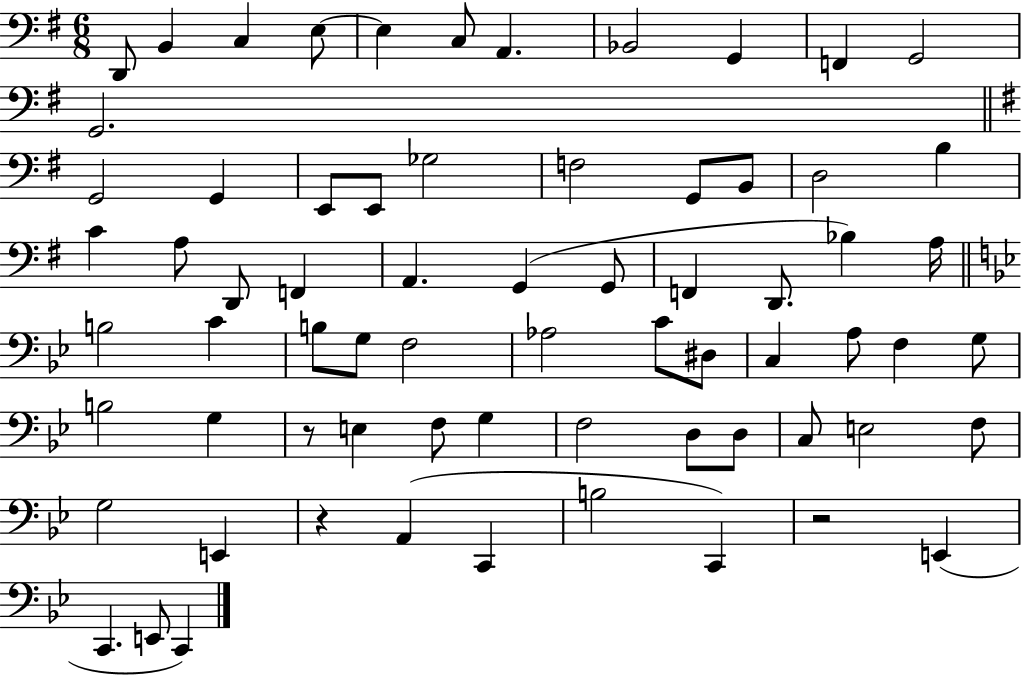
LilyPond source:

{
  \clef bass
  \numericTimeSignature
  \time 6/8
  \key g \major
  d,8 b,4 c4 e8~ | e4 c8 a,4. | bes,2 g,4 | f,4 g,2 | \break g,2. | \bar "||" \break \key g \major g,2 g,4 | e,8 e,8 ges2 | f2 g,8 b,8 | d2 b4 | \break c'4 a8 d,8 f,4 | a,4. g,4( g,8 | f,4 d,8. bes4) a16 | \bar "||" \break \key bes \major b2 c'4 | b8 g8 f2 | aes2 c'8 dis8 | c4 a8 f4 g8 | \break b2 g4 | r8 e4 f8 g4 | f2 d8 d8 | c8 e2 f8 | \break g2 e,4 | r4 a,4( c,4 | b2 c,4) | r2 e,4( | \break c,4. e,8 c,4) | \bar "|."
}